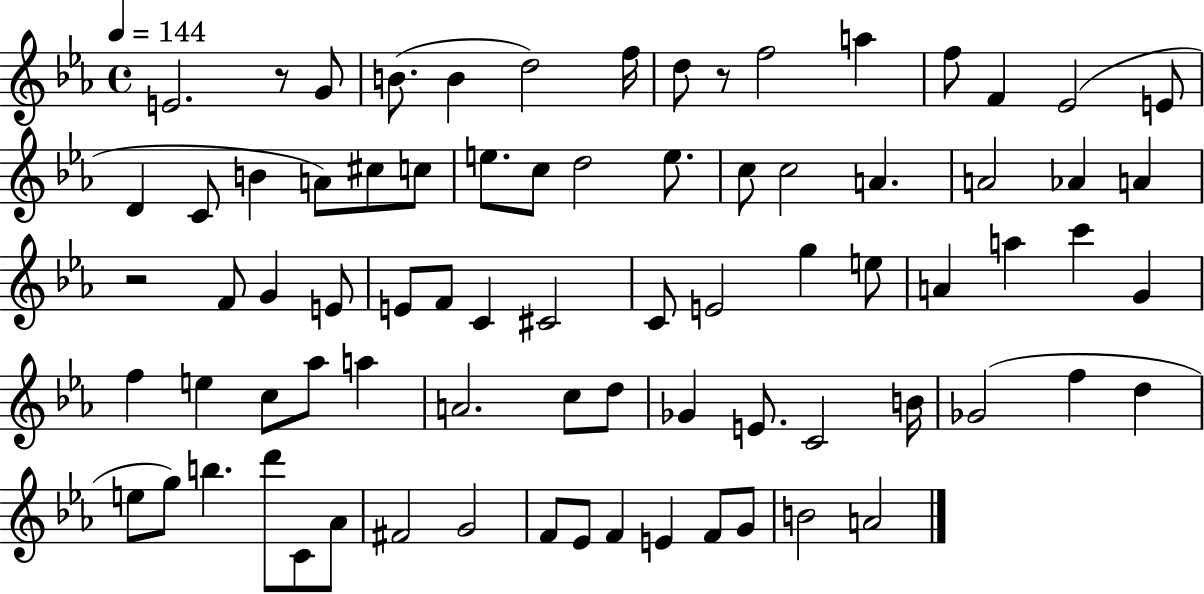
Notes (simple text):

E4/h. R/e G4/e B4/e. B4/q D5/h F5/s D5/e R/e F5/h A5/q F5/e F4/q Eb4/h E4/e D4/q C4/e B4/q A4/e C#5/e C5/e E5/e. C5/e D5/h E5/e. C5/e C5/h A4/q. A4/h Ab4/q A4/q R/h F4/e G4/q E4/e E4/e F4/e C4/q C#4/h C4/e E4/h G5/q E5/e A4/q A5/q C6/q G4/q F5/q E5/q C5/e Ab5/e A5/q A4/h. C5/e D5/e Gb4/q E4/e. C4/h B4/s Gb4/h F5/q D5/q E5/e G5/e B5/q. D6/e C4/e Ab4/e F#4/h G4/h F4/e Eb4/e F4/q E4/q F4/e G4/e B4/h A4/h